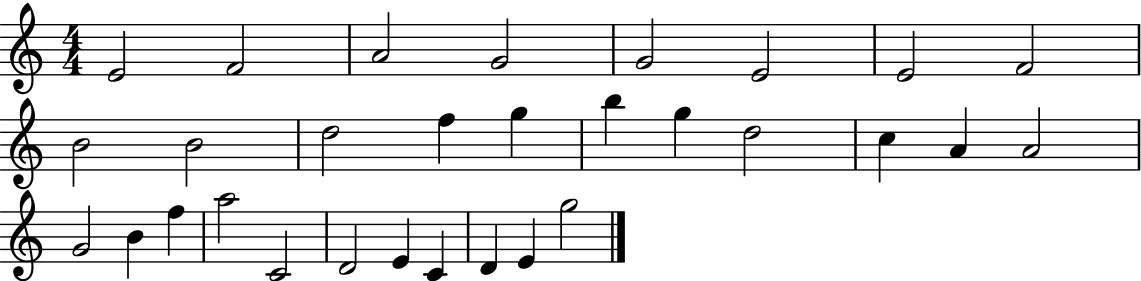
E4/h F4/h A4/h G4/h G4/h E4/h E4/h F4/h B4/h B4/h D5/h F5/q G5/q B5/q G5/q D5/h C5/q A4/q A4/h G4/h B4/q F5/q A5/h C4/h D4/h E4/q C4/q D4/q E4/q G5/h